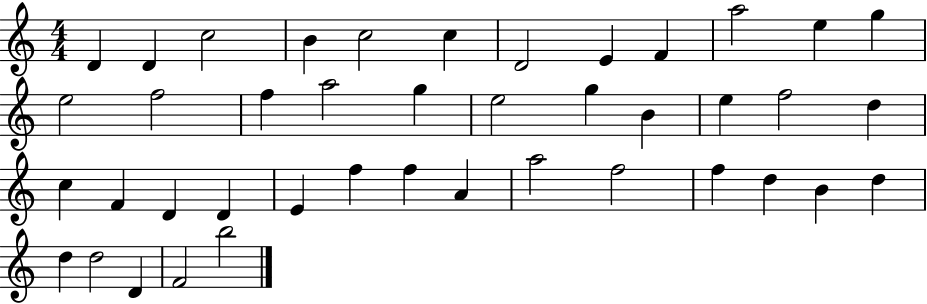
X:1
T:
M:4/4
L:1/8
K:C
D2 D2 c4 | B2 c4 c2 | D4 E2 F2 | a4 e2 g2 |
e4 f4 | f2 a4 g2 | e4 g2 B2 | e2 f4 d2 |
c2 F2 D2 D2 | E2 f2 f2 A2 | a4 f4 | f2 d2 B2 d2 |
d2 d4 D2 | F4 b4 |]